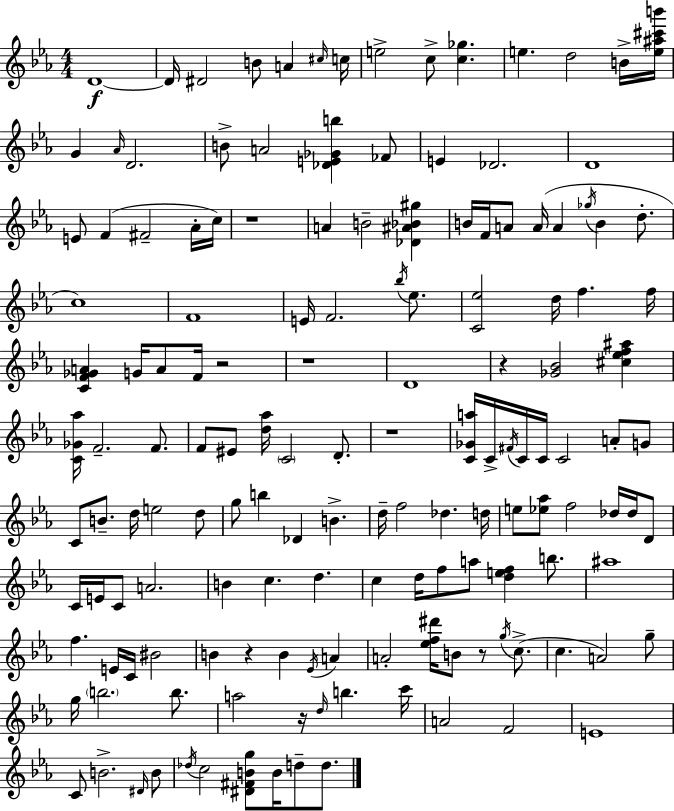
D4/w D4/s D#4/h B4/e A4/q {C#5/s} C5/s E5/h C5/e [C5,Gb5]/q. E5/q. D5/h B4/s [E5,A#5,C#6,B6]/s G4/q {Ab4/s} D4/h. B4/e A4/h [Db4,E4,Gb4,B5]/q Fb4/e E4/q Db4/h. D4/w E4/e F4/q F#4/h Ab4/s C5/s R/w A4/q B4/h [Db4,A#4,Bb4,G#5]/q B4/s F4/s A4/e A4/s A4/q {Gb5/s} B4/q D5/e. C5/w F4/w E4/s F4/h. {Bb5/s} Eb5/e. [C4,Eb5]/h D5/s F5/q. F5/s [C4,F4,Gb4,A4]/q G4/s A4/e F4/s R/h R/w D4/w R/q [Gb4,Bb4]/h [C#5,Eb5,F5,A#5]/q [C4,Gb4,Ab5]/s F4/h. F4/e. F4/e E#4/e [D5,Ab5]/s C4/h D4/e. R/w [C4,Gb4,A5]/s C4/s {F#4/s} C4/s C4/s C4/h A4/e G4/e C4/e B4/e. D5/s E5/h D5/e G5/e B5/q Db4/q B4/q. D5/s F5/h Db5/q. D5/s E5/e [Eb5,Ab5]/e F5/h Db5/s Db5/s D4/e C4/s E4/s C4/e A4/h. B4/q C5/q. D5/q. C5/q D5/s F5/e A5/e [D5,E5,F5]/q B5/e. A#5/w F5/q. E4/s C4/s B#4/h B4/q R/q B4/q {Eb4/s} A4/q A4/h [Eb5,F5,D#6]/s B4/e R/e {G5/s} C5/e. C5/q. A4/h G5/e G5/s B5/h. B5/e. A5/h R/s {D5/s} B5/q. C6/s A4/h F4/h E4/w C4/e B4/h. {D#4/s} B4/e {Db5/s} C5/h [D#4,F#4,B4,G5]/e B4/s D5/e D5/e.